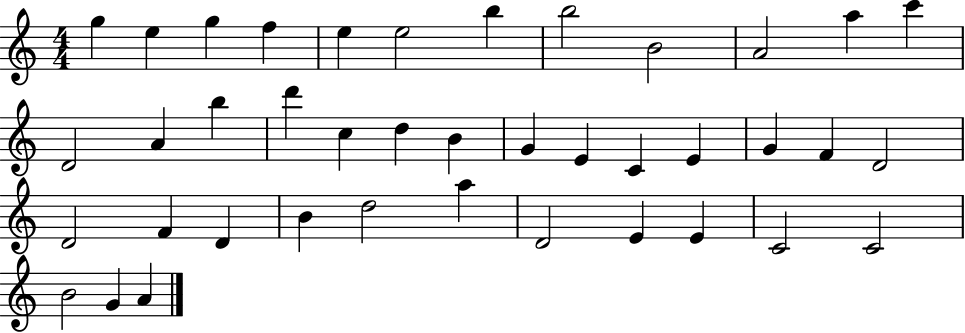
X:1
T:
M:4/4
L:1/8
K:C
g2 e2 g2 f2 | e2 e4 b2 | b4 B4 | A4 a2 c'2 |
D4 A2 b2 | d'2 c2 d2 B2 | G2 E2 C2 E2 | G2 F2 D4 |
D4 F2 D2 | B2 d4 a2 | D4 E2 E2 | C4 C4 |
B4 G2 A2 |]